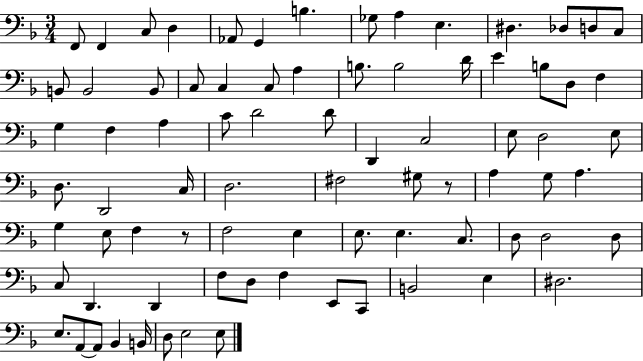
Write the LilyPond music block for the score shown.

{
  \clef bass
  \numericTimeSignature
  \time 3/4
  \key f \major
  f,8 f,4 c8 d4 | aes,8 g,4 b4. | ges8 a4 e4. | dis4. des8 d8 c8 | \break b,8 b,2 b,8 | c8 c4 c8 a4 | b8. b2 d'16 | e'4 b8 d8 f4 | \break g4 f4 a4 | c'8 d'2 d'8 | d,4 c2 | e8 d2 e8 | \break d8. d,2 c16 | d2. | fis2 gis8 r8 | a4 g8 a4. | \break g4 e8 f4 r8 | f2 e4 | e8. e4. c8. | d8 d2 d8 | \break c8 d,4. d,4 | f8 d8 f4 e,8 c,8 | b,2 e4 | dis2. | \break e8. a,8~ a,8 bes,4 b,16 | d8 e2 e8 | \bar "|."
}